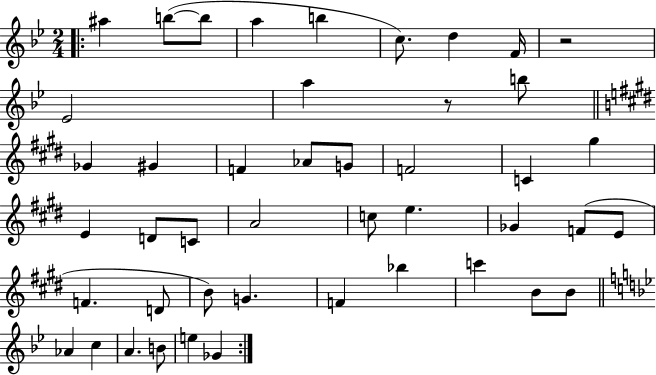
A#5/q B5/e B5/e A5/q B5/q C5/e. D5/q F4/s R/h Eb4/h A5/q R/e B5/e Gb4/q G#4/q F4/q Ab4/e G4/e F4/h C4/q G#5/q E4/q D4/e C4/e A4/h C5/e E5/q. Gb4/q F4/e E4/e F4/q. D4/e B4/e G4/q. F4/q Bb5/q C6/q B4/e B4/e Ab4/q C5/q A4/q. B4/e E5/q Gb4/q